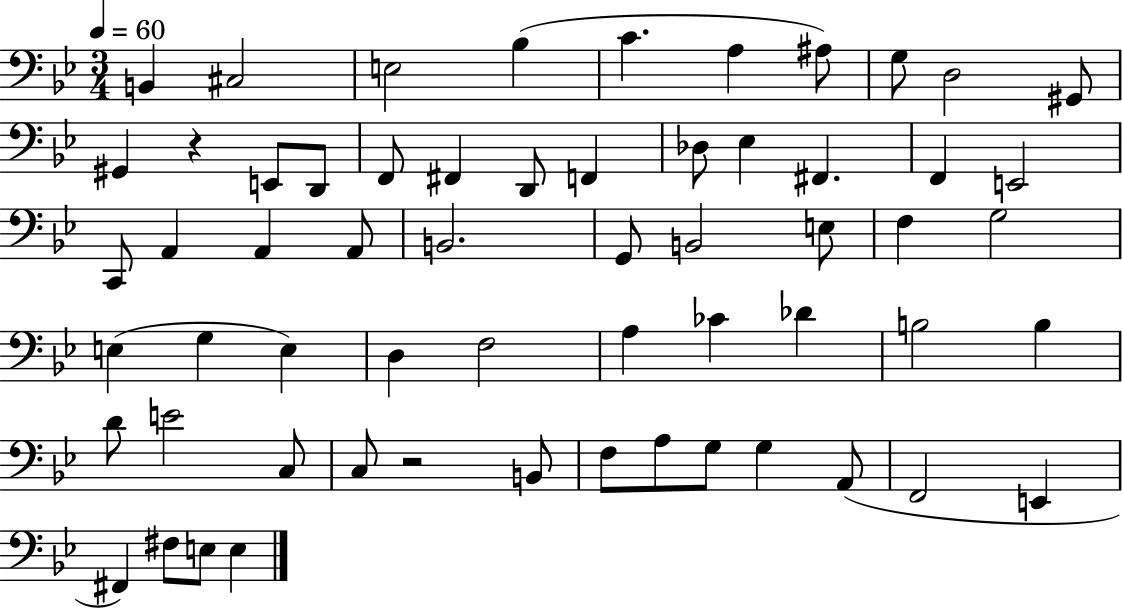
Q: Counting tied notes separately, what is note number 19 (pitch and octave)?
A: Eb3